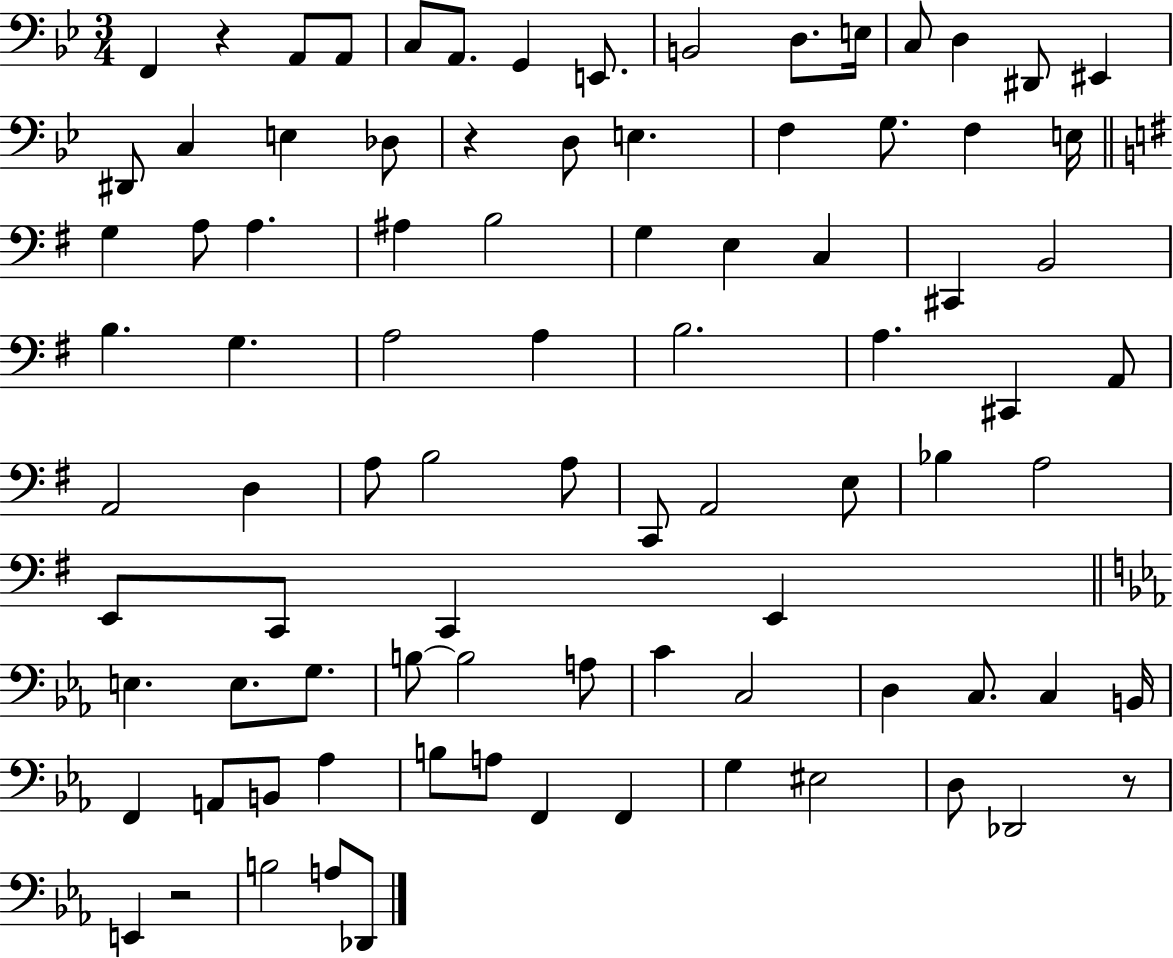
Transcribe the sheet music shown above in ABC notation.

X:1
T:
M:3/4
L:1/8
K:Bb clef=bass
F,,2 z2 A,, A,, | C, A,,3/2 G,,2 =E,,3/2 | =B,,4 D,3/2 =E,/2 | C, D,2 ^D,, ^E,,2 |
^D,, C,2 =E,2 _D, | z2 D, =E,3 | F,2 G,3/2 F,2 =E,/2 ||
K:G clef=bass
G,2 A, A,3 | ^A,2 B,4 | G,2 E,2 C,2 | ^C,,2 B,,4 |
B,3 G,3 | A,4 A,2 | B,6 | A,3 ^C,,2 A,, |
A,,4 D,2 | A, B,4 A, | C,, A,,4 E, | _B,2 A,4 |
E,, C,, C,,2 E,,2 ||
K:Eb clef=bass
=E,3 =E,3/2 G,3/2 | =B,- =B,4 =A, | C2 C,4 | D,2 C,3/2 C,2 =B,,/2 |
F,,2 =A,, =B,, _A,2 | =B, =A, F,,2 F,,2 | G,2 ^E,4 | D, _D,,4 z |
=E,,2 z4 | =B,4 =A, _D,, |]